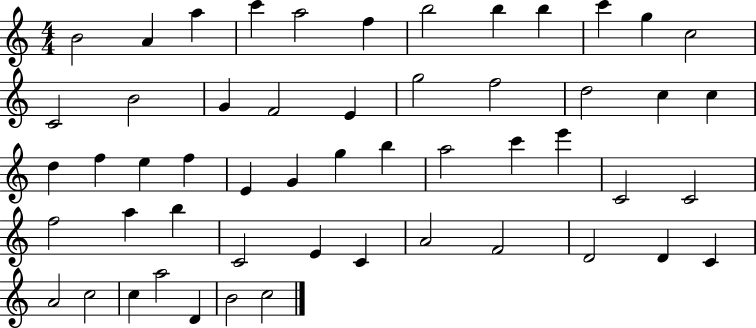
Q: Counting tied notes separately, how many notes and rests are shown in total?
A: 53